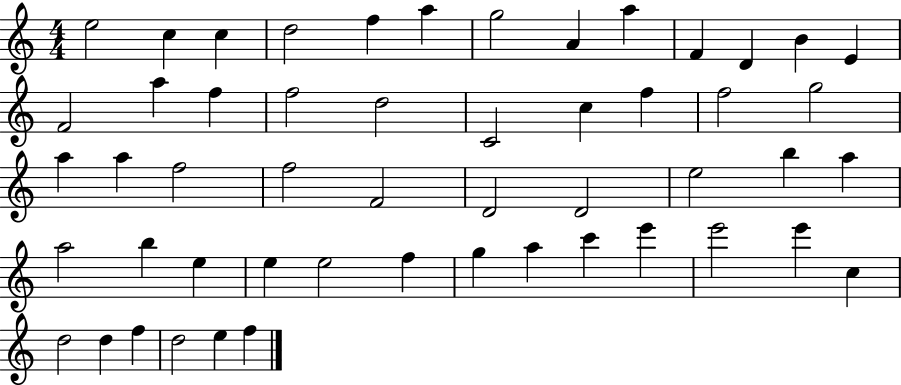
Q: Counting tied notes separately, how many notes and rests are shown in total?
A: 52